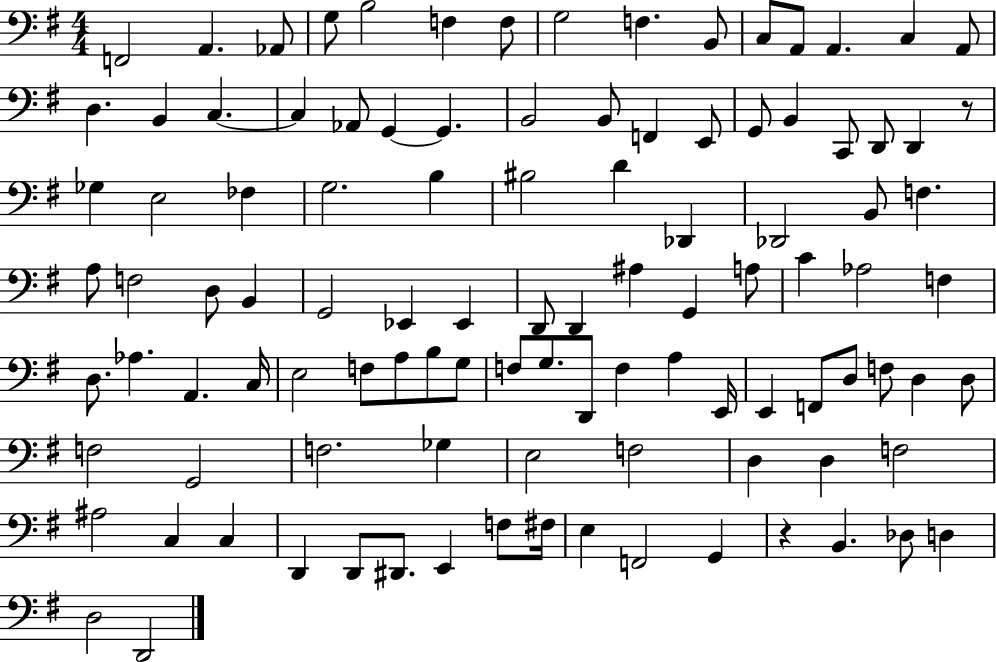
{
  \clef bass
  \numericTimeSignature
  \time 4/4
  \key g \major
  f,2 a,4. aes,8 | g8 b2 f4 f8 | g2 f4. b,8 | c8 a,8 a,4. c4 a,8 | \break d4. b,4 c4.~ | c4 aes,8 g,4~ g,4. | b,2 b,8 f,4 e,8 | g,8 b,4 c,8 d,8 d,4 r8 | \break ges4 e2 fes4 | g2. b4 | bis2 d'4 des,4 | des,2 b,8 f4. | \break a8 f2 d8 b,4 | g,2 ees,4 ees,4 | d,8 d,4 ais4 g,4 a8 | c'4 aes2 f4 | \break d8. aes4. a,4. c16 | e2 f8 a8 b8 g8 | f8 g8. d,8 f4 a4 e,16 | e,4 f,8 d8 f8 d4 d8 | \break f2 g,2 | f2. ges4 | e2 f2 | d4 d4 f2 | \break ais2 c4 c4 | d,4 d,8 dis,8. e,4 f8 fis16 | e4 f,2 g,4 | r4 b,4. des8 d4 | \break d2 d,2 | \bar "|."
}